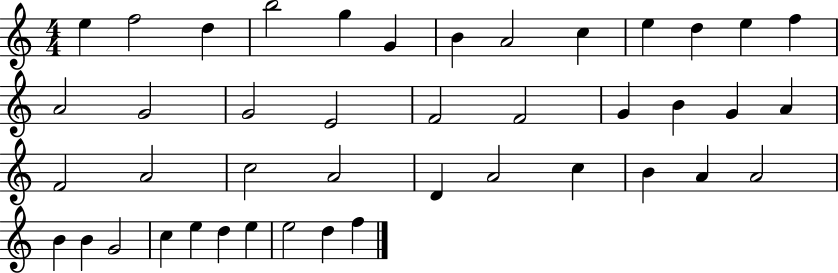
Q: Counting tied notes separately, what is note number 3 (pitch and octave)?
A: D5